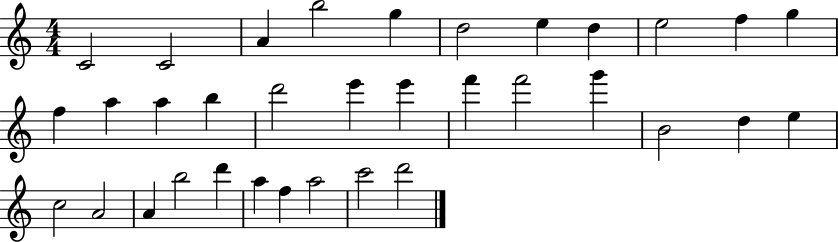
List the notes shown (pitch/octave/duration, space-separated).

C4/h C4/h A4/q B5/h G5/q D5/h E5/q D5/q E5/h F5/q G5/q F5/q A5/q A5/q B5/q D6/h E6/q E6/q F6/q F6/h G6/q B4/h D5/q E5/q C5/h A4/h A4/q B5/h D6/q A5/q F5/q A5/h C6/h D6/h